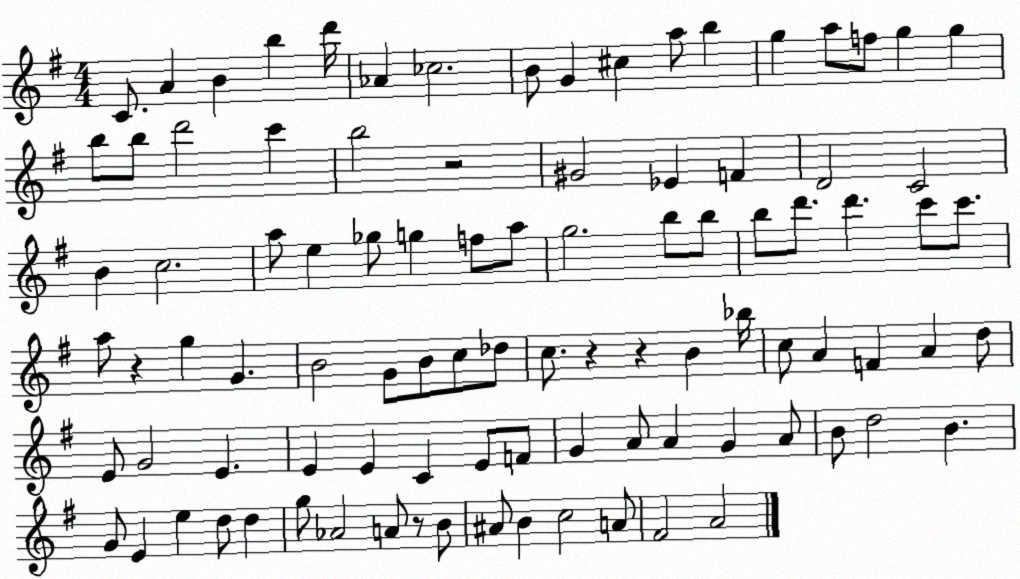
X:1
T:
M:4/4
L:1/8
K:G
C3/2 A2 B2 b2 d'/2 | _A2 _c6 | B G2 ^c2 a b2 | g2 a =f g2 g2 |
b b d'4 c'2 | b4 z4 | ^G4 _E2 =F2 | D4 C4 |
B2 c6 | a e2 _g =g2 =f a | g6 b b | b d'3/2 d'3 c' c'3/2 |
a z2 g2 G3 | B4 G B c _d | c3/2 z2 z2 B2 _b/2 | c A2 =F2 A2 d |
E G4 E3 | E2 E2 C2 E =F | G2 A A2 G2 A | B d4 B3 |
G E2 e2 d d2 | g _A4 =A z B | ^A B2 c4 =A | F4 A4 |]